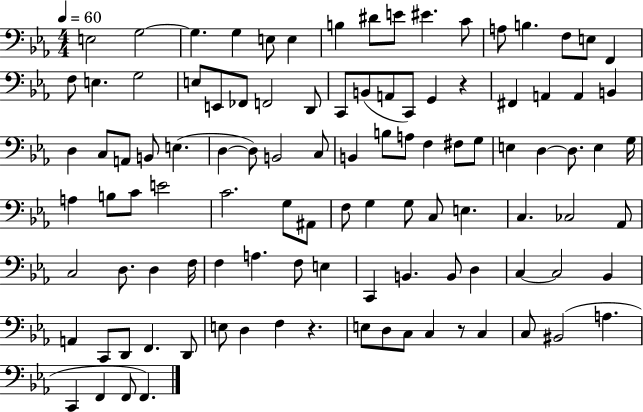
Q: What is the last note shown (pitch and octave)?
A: F2